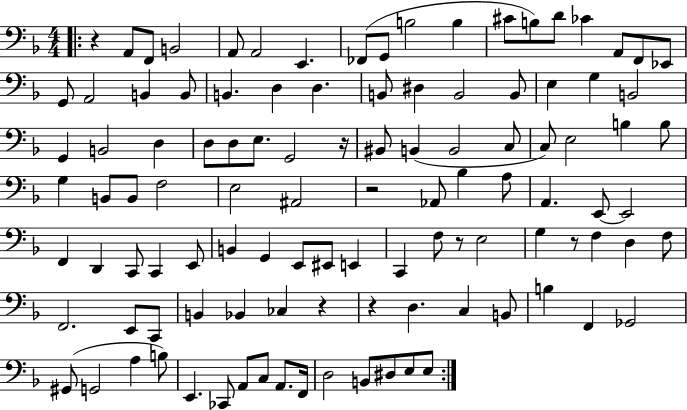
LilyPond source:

{
  \clef bass
  \numericTimeSignature
  \time 4/4
  \key f \major
  \repeat volta 2 { \bar ".|:" r4 a,8 f,8 b,2 | a,8 a,2 e,4. | fes,8( g,8 b2 b4 | cis'8 b8) d'8 ces'4 a,8 f,8 ees,8 | \break g,8 a,2 b,4 b,8 | b,4. d4 d4. | b,8 dis4 b,2 b,8 | e4 g4 b,2 | \break g,4 b,2 d4 | d8 d8 e8. g,2 r16 | bis,8 b,4( b,2 c8 | c8) e2 b4 b8 | \break g4 b,8 b,8 f2 | e2 ais,2 | r2 aes,8 bes4 a8 | a,4. e,8~ e,2 | \break f,4 d,4 c,8 c,4 e,8 | b,4 g,4 e,8 eis,8 e,4 | c,4 f8 r8 e2 | g4 r8 f4 d4 f8 | \break f,2. e,8 c,8 | b,4 bes,4 ces4 r4 | r4 d4. c4 b,8 | b4 f,4 ges,2 | \break gis,8( g,2 a4 b8) | e,4. ces,8 a,8 c8 a,8. f,16 | d2 b,8 dis8 e8 e8 | }
}